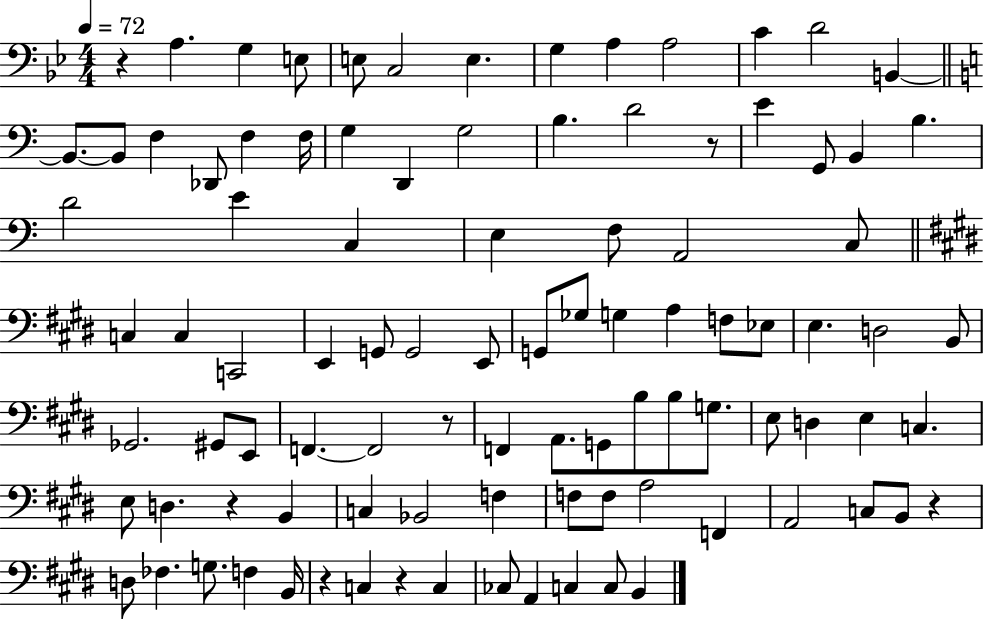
{
  \clef bass
  \numericTimeSignature
  \time 4/4
  \key bes \major
  \tempo 4 = 72
  r4 a4. g4 e8 | e8 c2 e4. | g4 a4 a2 | c'4 d'2 b,4~ | \break \bar "||" \break \key c \major b,8.~ b,8 f4 des,8 f4 f16 | g4 d,4 g2 | b4. d'2 r8 | e'4 g,8 b,4 b4. | \break d'2 e'4 c4 | e4 f8 a,2 c8 | \bar "||" \break \key e \major c4 c4 c,2 | e,4 g,8 g,2 e,8 | g,8 ges8 g4 a4 f8 ees8 | e4. d2 b,8 | \break ges,2. gis,8 e,8 | f,4.~ f,2 r8 | f,4 a,8. g,8 b8 b8 g8. | e8 d4 e4 c4. | \break e8 d4. r4 b,4 | c4 bes,2 f4 | f8 f8 a2 f,4 | a,2 c8 b,8 r4 | \break d8 fes4. g8. f4 b,16 | r4 c4 r4 c4 | ces8 a,4 c4 c8 b,4 | \bar "|."
}